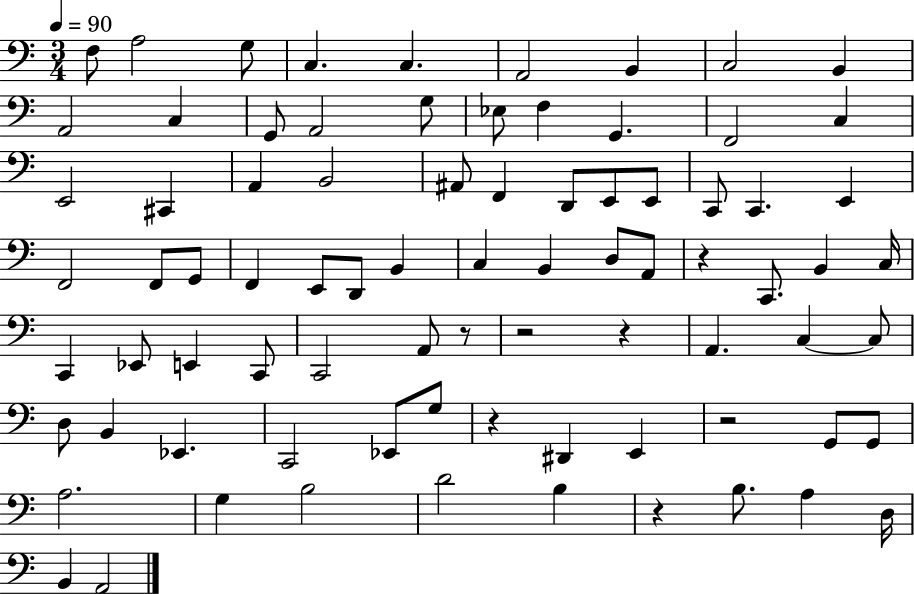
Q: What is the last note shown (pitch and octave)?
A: A2